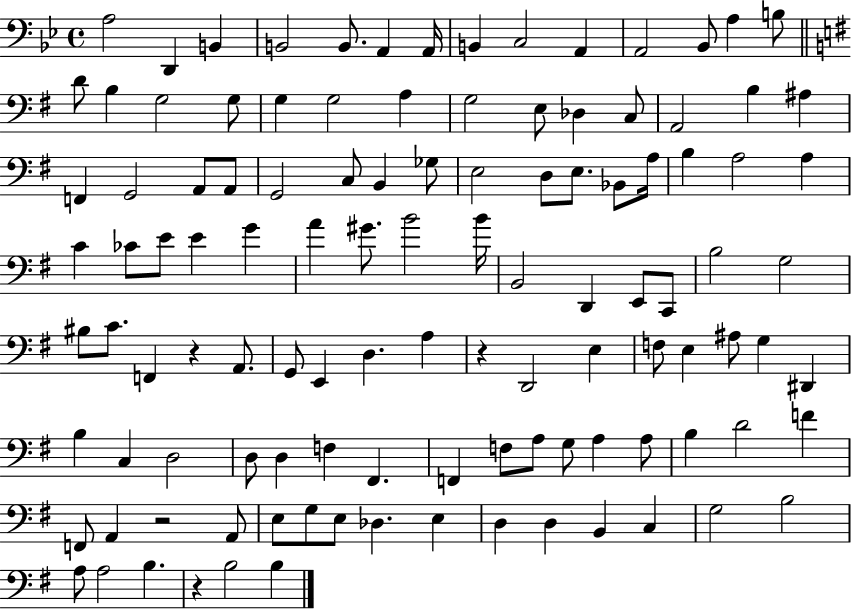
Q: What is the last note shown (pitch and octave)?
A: B3